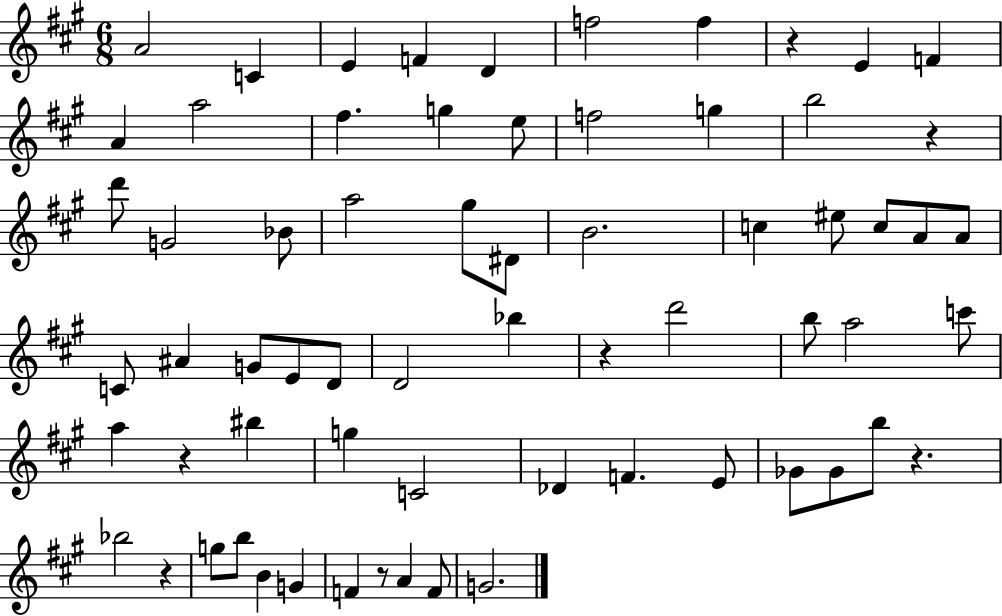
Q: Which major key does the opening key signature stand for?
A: A major